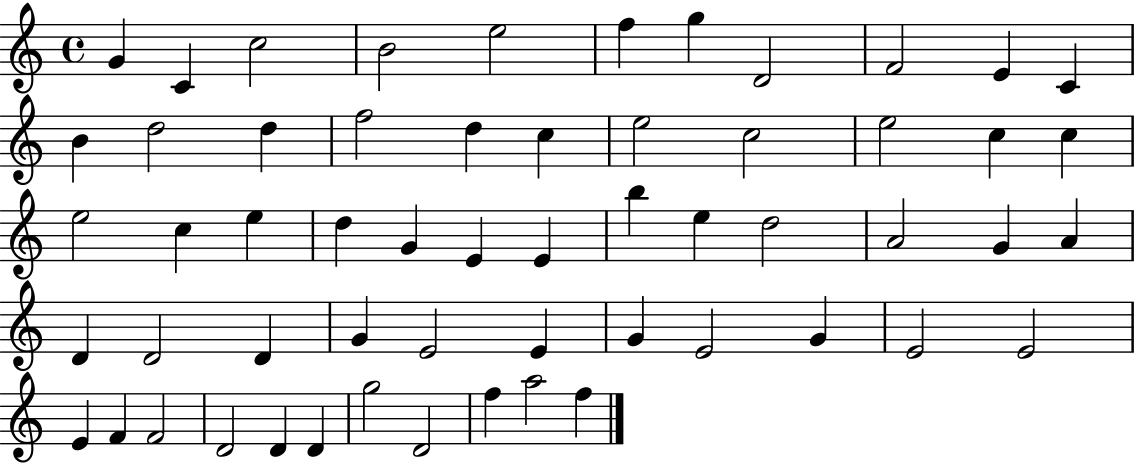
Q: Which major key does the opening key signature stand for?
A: C major